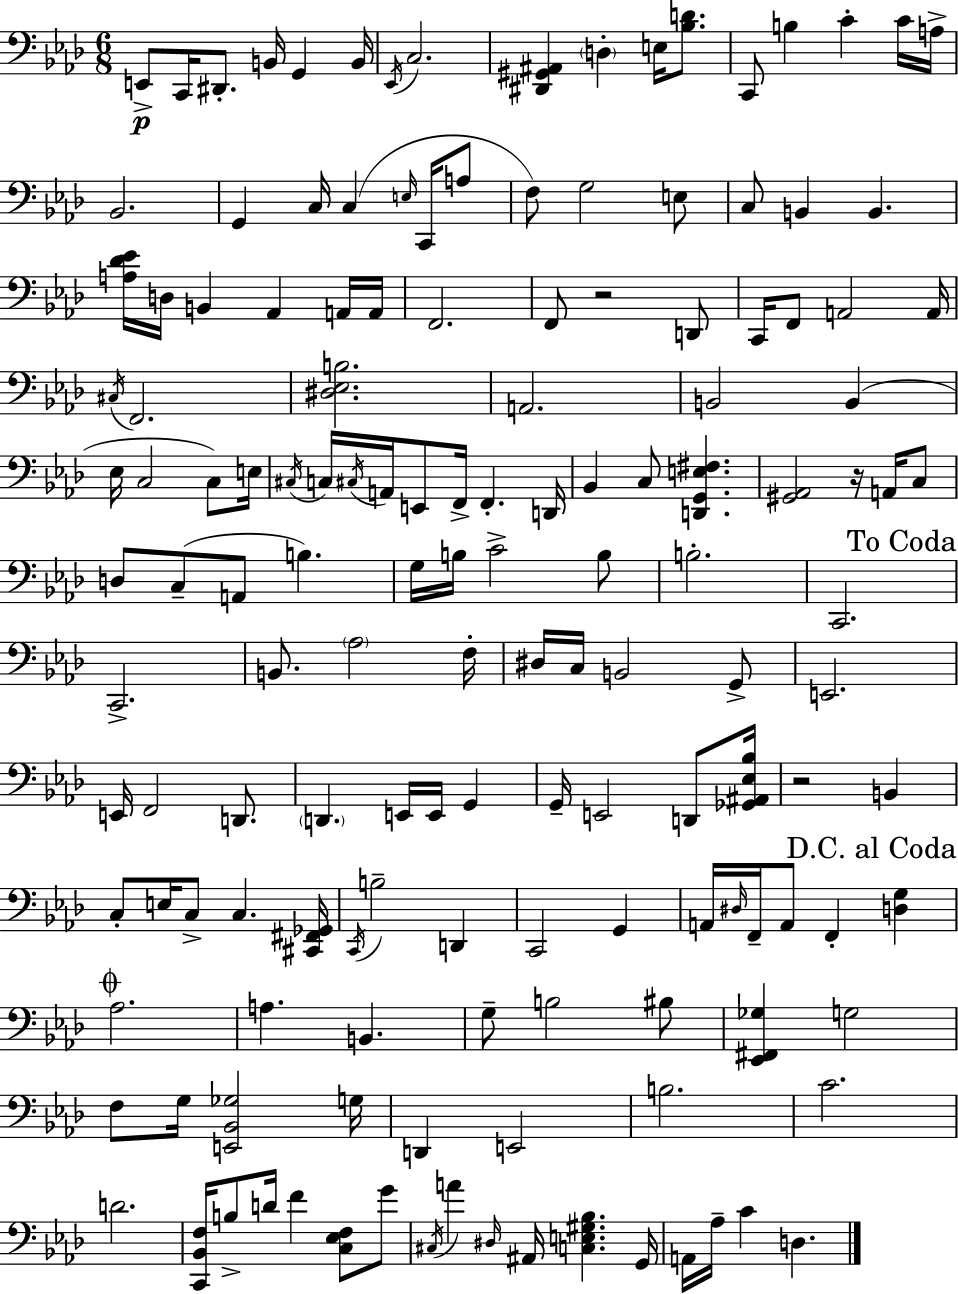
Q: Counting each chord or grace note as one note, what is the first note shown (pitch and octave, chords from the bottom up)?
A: E2